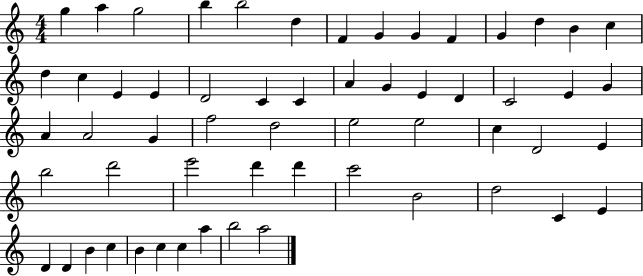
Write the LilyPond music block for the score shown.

{
  \clef treble
  \numericTimeSignature
  \time 4/4
  \key c \major
  g''4 a''4 g''2 | b''4 b''2 d''4 | f'4 g'4 g'4 f'4 | g'4 d''4 b'4 c''4 | \break d''4 c''4 e'4 e'4 | d'2 c'4 c'4 | a'4 g'4 e'4 d'4 | c'2 e'4 g'4 | \break a'4 a'2 g'4 | f''2 d''2 | e''2 e''2 | c''4 d'2 e'4 | \break b''2 d'''2 | e'''2 d'''4 d'''4 | c'''2 b'2 | d''2 c'4 e'4 | \break d'4 d'4 b'4 c''4 | b'4 c''4 c''4 a''4 | b''2 a''2 | \bar "|."
}